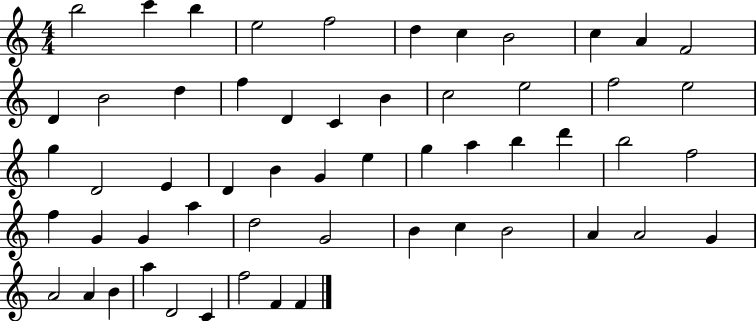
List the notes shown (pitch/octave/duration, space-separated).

B5/h C6/q B5/q E5/h F5/h D5/q C5/q B4/h C5/q A4/q F4/h D4/q B4/h D5/q F5/q D4/q C4/q B4/q C5/h E5/h F5/h E5/h G5/q D4/h E4/q D4/q B4/q G4/q E5/q G5/q A5/q B5/q D6/q B5/h F5/h F5/q G4/q G4/q A5/q D5/h G4/h B4/q C5/q B4/h A4/q A4/h G4/q A4/h A4/q B4/q A5/q D4/h C4/q F5/h F4/q F4/q